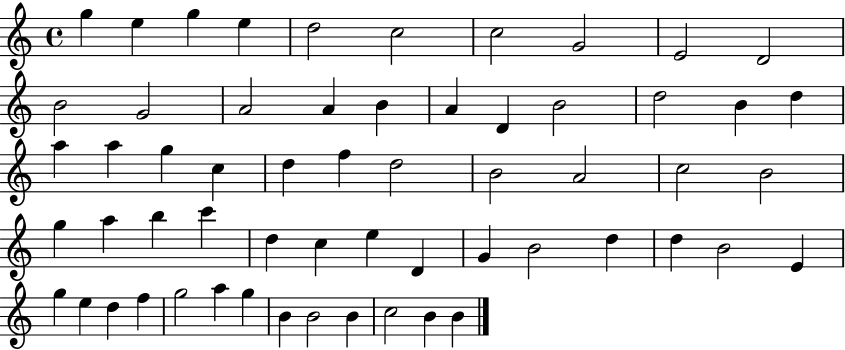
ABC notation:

X:1
T:
M:C
L:1/8
K:C
g2 e2 g2 e2 | d4 c4 | c4 G4 | E4 D4 |
B4 G4 | A4 A2 B2 | A2 D2 B4 | d4 B2 d2 |
a2 a2 g2 c2 | d2 f2 d4 | B4 A4 | c4 B4 |
g2 a2 b2 c'2 | d2 c2 e2 D2 | G2 B4 d2 | d2 B4 E2 |
g2 e2 d2 f2 | g4 a2 g2 | B2 B4 B2 | c4 B2 B2 |]